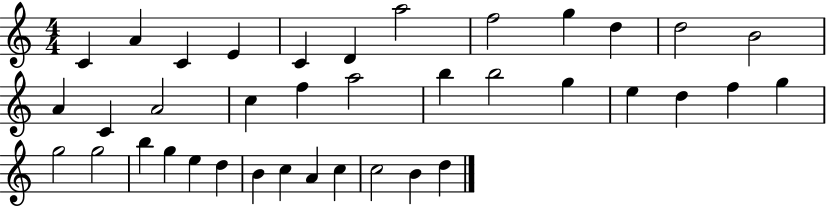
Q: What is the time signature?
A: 4/4